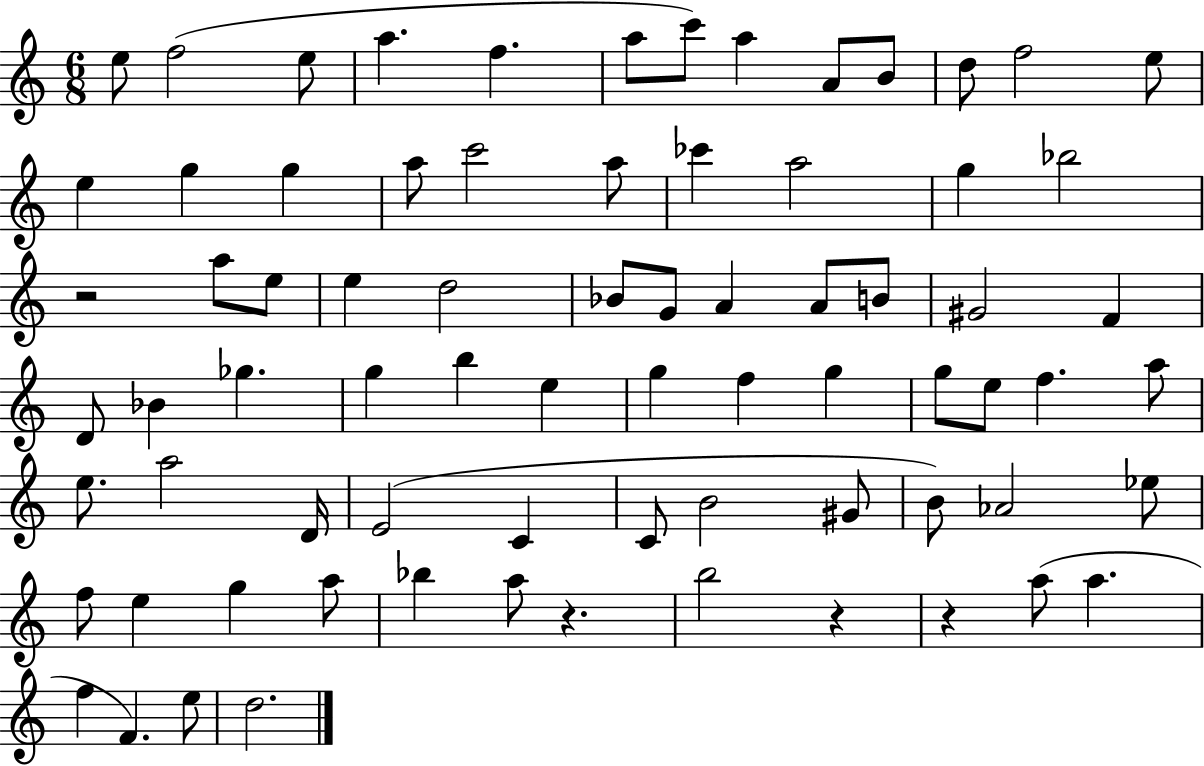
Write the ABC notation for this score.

X:1
T:
M:6/8
L:1/8
K:C
e (f4 e | a3 f3 | a c') a2 A B | d f4 e |
e2 g2 g2 | a c'4 a | _c'2 a4 | g2 _b4 |
z4 a e | e2 d4 | _B G A2 A =B | ^G4 F2 |
D _B2 _g3 | g2 b2 e2 | g2 f2 g2 | g e f3 a |
e3/2 a4 D/2 | (E4 C2 | C B4 ^G | B) _A4 _e |
f e2 g2 a | _b2 a z3 | b4 z2 | z2 (a a3 |
f2 F3) e | d6 |]